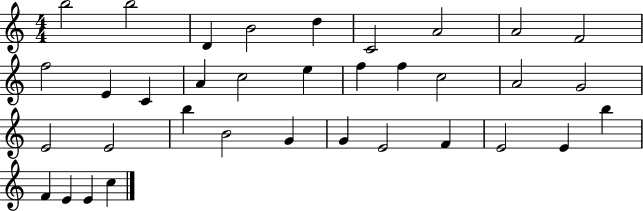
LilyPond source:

{
  \clef treble
  \numericTimeSignature
  \time 4/4
  \key c \major
  b''2 b''2 | d'4 b'2 d''4 | c'2 a'2 | a'2 f'2 | \break f''2 e'4 c'4 | a'4 c''2 e''4 | f''4 f''4 c''2 | a'2 g'2 | \break e'2 e'2 | b''4 b'2 g'4 | g'4 e'2 f'4 | e'2 e'4 b''4 | \break f'4 e'4 e'4 c''4 | \bar "|."
}